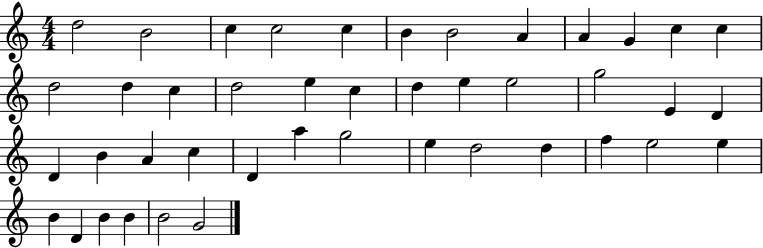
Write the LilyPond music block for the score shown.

{
  \clef treble
  \numericTimeSignature
  \time 4/4
  \key c \major
  d''2 b'2 | c''4 c''2 c''4 | b'4 b'2 a'4 | a'4 g'4 c''4 c''4 | \break d''2 d''4 c''4 | d''2 e''4 c''4 | d''4 e''4 e''2 | g''2 e'4 d'4 | \break d'4 b'4 a'4 c''4 | d'4 a''4 g''2 | e''4 d''2 d''4 | f''4 e''2 e''4 | \break b'4 d'4 b'4 b'4 | b'2 g'2 | \bar "|."
}